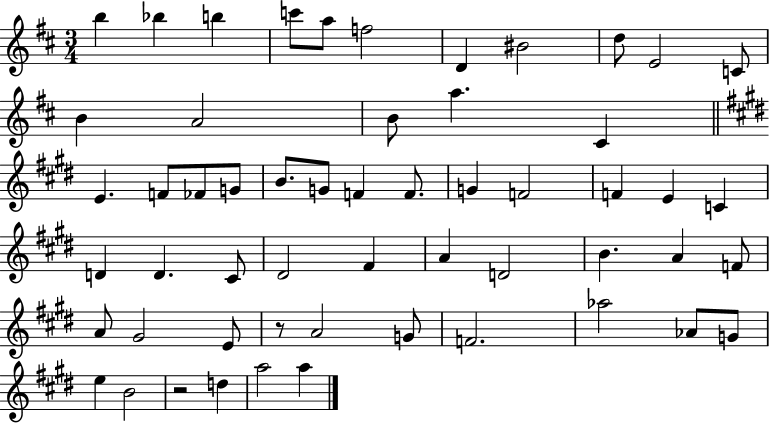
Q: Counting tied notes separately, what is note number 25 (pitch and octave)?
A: G4